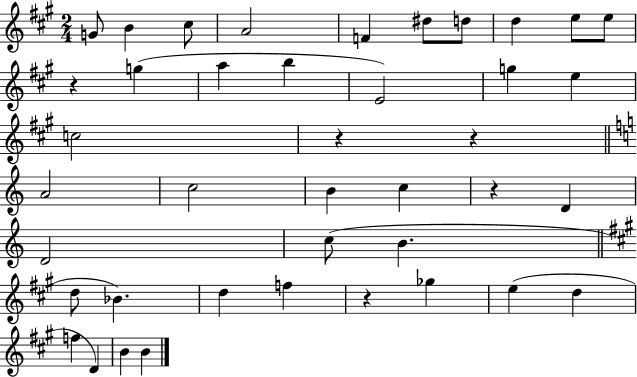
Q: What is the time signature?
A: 2/4